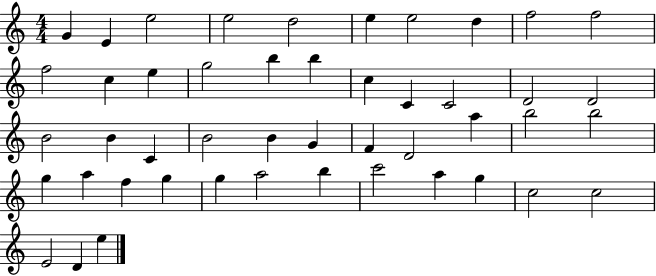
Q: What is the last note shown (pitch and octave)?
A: E5